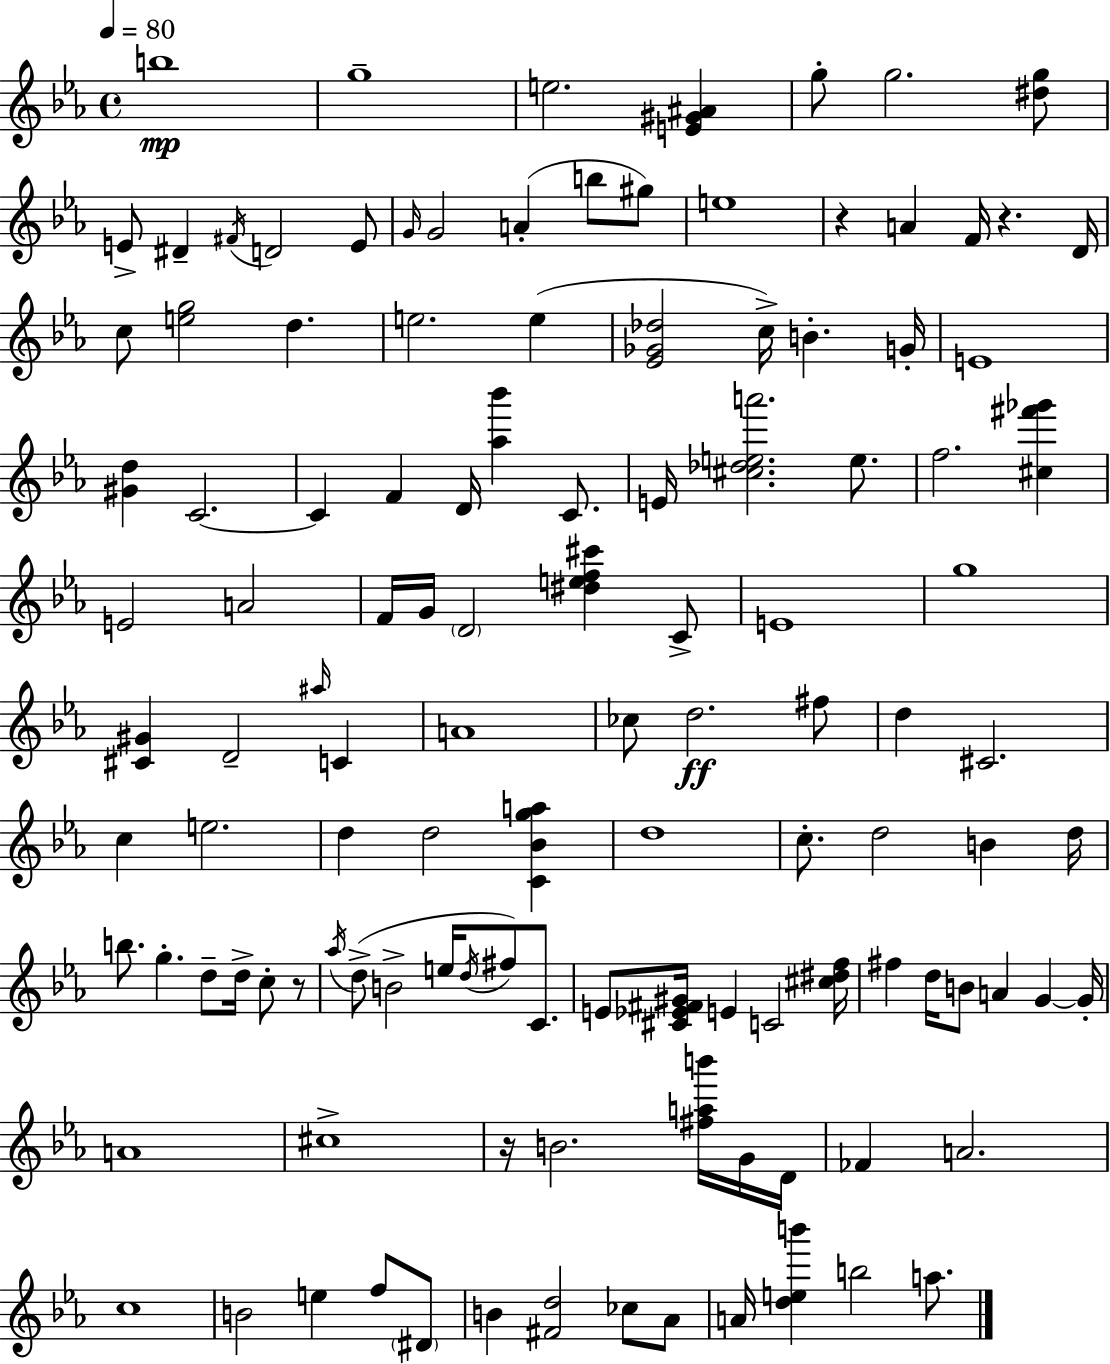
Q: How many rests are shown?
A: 4